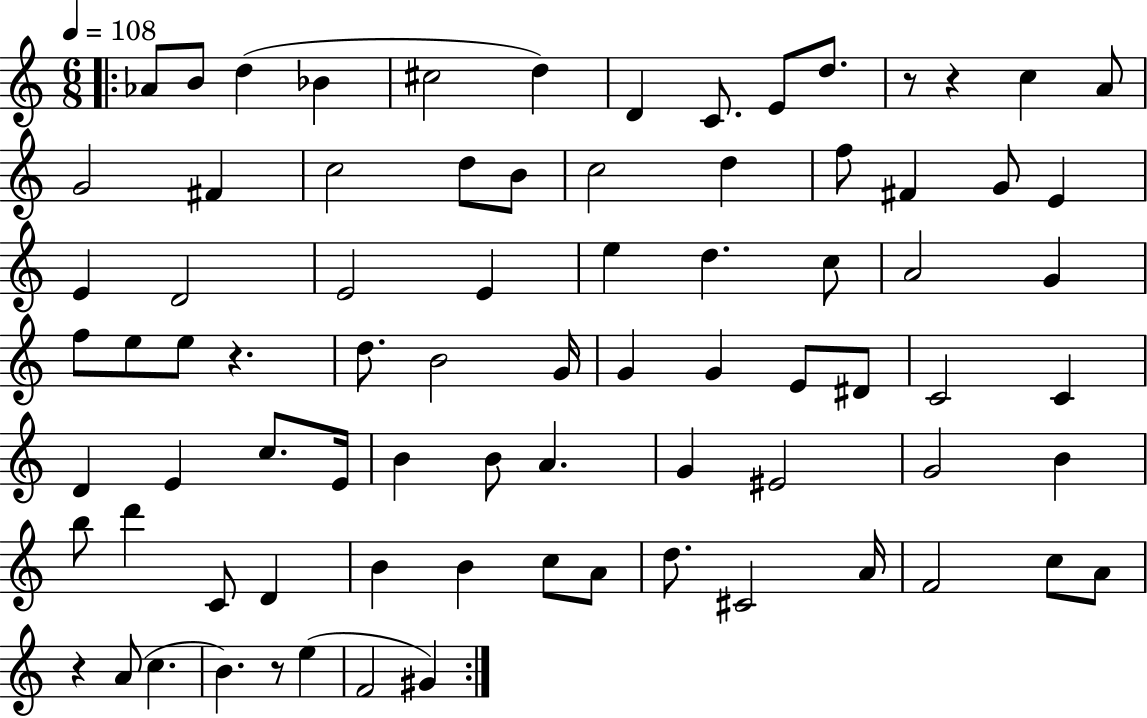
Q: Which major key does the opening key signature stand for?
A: C major